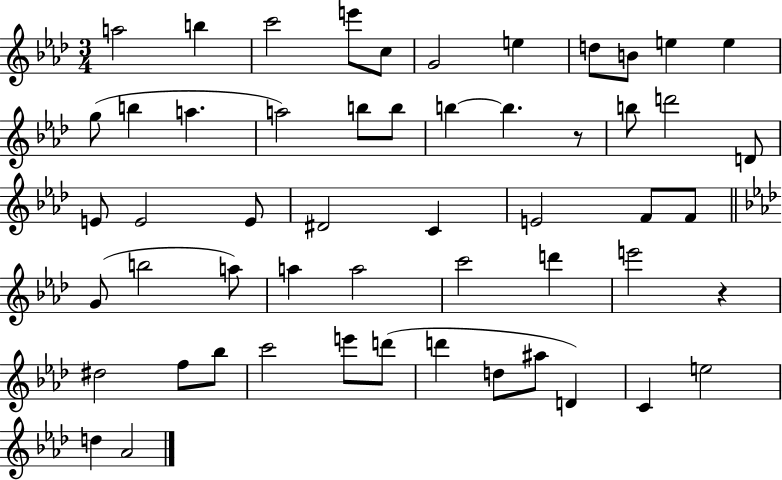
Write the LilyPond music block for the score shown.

{
  \clef treble
  \numericTimeSignature
  \time 3/4
  \key aes \major
  a''2 b''4 | c'''2 e'''8 c''8 | g'2 e''4 | d''8 b'8 e''4 e''4 | \break g''8( b''4 a''4. | a''2) b''8 b''8 | b''4~ b''4. r8 | b''8 d'''2 d'8 | \break e'8 e'2 e'8 | dis'2 c'4 | e'2 f'8 f'8 | \bar "||" \break \key aes \major g'8( b''2 a''8) | a''4 a''2 | c'''2 d'''4 | e'''2 r4 | \break dis''2 f''8 bes''8 | c'''2 e'''8 d'''8( | d'''4 d''8 ais''8 d'4) | c'4 e''2 | \break d''4 aes'2 | \bar "|."
}